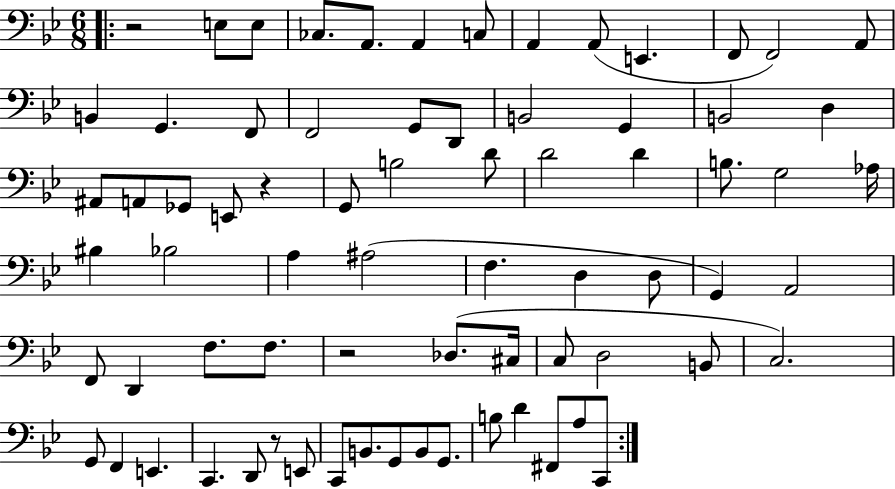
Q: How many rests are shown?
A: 4